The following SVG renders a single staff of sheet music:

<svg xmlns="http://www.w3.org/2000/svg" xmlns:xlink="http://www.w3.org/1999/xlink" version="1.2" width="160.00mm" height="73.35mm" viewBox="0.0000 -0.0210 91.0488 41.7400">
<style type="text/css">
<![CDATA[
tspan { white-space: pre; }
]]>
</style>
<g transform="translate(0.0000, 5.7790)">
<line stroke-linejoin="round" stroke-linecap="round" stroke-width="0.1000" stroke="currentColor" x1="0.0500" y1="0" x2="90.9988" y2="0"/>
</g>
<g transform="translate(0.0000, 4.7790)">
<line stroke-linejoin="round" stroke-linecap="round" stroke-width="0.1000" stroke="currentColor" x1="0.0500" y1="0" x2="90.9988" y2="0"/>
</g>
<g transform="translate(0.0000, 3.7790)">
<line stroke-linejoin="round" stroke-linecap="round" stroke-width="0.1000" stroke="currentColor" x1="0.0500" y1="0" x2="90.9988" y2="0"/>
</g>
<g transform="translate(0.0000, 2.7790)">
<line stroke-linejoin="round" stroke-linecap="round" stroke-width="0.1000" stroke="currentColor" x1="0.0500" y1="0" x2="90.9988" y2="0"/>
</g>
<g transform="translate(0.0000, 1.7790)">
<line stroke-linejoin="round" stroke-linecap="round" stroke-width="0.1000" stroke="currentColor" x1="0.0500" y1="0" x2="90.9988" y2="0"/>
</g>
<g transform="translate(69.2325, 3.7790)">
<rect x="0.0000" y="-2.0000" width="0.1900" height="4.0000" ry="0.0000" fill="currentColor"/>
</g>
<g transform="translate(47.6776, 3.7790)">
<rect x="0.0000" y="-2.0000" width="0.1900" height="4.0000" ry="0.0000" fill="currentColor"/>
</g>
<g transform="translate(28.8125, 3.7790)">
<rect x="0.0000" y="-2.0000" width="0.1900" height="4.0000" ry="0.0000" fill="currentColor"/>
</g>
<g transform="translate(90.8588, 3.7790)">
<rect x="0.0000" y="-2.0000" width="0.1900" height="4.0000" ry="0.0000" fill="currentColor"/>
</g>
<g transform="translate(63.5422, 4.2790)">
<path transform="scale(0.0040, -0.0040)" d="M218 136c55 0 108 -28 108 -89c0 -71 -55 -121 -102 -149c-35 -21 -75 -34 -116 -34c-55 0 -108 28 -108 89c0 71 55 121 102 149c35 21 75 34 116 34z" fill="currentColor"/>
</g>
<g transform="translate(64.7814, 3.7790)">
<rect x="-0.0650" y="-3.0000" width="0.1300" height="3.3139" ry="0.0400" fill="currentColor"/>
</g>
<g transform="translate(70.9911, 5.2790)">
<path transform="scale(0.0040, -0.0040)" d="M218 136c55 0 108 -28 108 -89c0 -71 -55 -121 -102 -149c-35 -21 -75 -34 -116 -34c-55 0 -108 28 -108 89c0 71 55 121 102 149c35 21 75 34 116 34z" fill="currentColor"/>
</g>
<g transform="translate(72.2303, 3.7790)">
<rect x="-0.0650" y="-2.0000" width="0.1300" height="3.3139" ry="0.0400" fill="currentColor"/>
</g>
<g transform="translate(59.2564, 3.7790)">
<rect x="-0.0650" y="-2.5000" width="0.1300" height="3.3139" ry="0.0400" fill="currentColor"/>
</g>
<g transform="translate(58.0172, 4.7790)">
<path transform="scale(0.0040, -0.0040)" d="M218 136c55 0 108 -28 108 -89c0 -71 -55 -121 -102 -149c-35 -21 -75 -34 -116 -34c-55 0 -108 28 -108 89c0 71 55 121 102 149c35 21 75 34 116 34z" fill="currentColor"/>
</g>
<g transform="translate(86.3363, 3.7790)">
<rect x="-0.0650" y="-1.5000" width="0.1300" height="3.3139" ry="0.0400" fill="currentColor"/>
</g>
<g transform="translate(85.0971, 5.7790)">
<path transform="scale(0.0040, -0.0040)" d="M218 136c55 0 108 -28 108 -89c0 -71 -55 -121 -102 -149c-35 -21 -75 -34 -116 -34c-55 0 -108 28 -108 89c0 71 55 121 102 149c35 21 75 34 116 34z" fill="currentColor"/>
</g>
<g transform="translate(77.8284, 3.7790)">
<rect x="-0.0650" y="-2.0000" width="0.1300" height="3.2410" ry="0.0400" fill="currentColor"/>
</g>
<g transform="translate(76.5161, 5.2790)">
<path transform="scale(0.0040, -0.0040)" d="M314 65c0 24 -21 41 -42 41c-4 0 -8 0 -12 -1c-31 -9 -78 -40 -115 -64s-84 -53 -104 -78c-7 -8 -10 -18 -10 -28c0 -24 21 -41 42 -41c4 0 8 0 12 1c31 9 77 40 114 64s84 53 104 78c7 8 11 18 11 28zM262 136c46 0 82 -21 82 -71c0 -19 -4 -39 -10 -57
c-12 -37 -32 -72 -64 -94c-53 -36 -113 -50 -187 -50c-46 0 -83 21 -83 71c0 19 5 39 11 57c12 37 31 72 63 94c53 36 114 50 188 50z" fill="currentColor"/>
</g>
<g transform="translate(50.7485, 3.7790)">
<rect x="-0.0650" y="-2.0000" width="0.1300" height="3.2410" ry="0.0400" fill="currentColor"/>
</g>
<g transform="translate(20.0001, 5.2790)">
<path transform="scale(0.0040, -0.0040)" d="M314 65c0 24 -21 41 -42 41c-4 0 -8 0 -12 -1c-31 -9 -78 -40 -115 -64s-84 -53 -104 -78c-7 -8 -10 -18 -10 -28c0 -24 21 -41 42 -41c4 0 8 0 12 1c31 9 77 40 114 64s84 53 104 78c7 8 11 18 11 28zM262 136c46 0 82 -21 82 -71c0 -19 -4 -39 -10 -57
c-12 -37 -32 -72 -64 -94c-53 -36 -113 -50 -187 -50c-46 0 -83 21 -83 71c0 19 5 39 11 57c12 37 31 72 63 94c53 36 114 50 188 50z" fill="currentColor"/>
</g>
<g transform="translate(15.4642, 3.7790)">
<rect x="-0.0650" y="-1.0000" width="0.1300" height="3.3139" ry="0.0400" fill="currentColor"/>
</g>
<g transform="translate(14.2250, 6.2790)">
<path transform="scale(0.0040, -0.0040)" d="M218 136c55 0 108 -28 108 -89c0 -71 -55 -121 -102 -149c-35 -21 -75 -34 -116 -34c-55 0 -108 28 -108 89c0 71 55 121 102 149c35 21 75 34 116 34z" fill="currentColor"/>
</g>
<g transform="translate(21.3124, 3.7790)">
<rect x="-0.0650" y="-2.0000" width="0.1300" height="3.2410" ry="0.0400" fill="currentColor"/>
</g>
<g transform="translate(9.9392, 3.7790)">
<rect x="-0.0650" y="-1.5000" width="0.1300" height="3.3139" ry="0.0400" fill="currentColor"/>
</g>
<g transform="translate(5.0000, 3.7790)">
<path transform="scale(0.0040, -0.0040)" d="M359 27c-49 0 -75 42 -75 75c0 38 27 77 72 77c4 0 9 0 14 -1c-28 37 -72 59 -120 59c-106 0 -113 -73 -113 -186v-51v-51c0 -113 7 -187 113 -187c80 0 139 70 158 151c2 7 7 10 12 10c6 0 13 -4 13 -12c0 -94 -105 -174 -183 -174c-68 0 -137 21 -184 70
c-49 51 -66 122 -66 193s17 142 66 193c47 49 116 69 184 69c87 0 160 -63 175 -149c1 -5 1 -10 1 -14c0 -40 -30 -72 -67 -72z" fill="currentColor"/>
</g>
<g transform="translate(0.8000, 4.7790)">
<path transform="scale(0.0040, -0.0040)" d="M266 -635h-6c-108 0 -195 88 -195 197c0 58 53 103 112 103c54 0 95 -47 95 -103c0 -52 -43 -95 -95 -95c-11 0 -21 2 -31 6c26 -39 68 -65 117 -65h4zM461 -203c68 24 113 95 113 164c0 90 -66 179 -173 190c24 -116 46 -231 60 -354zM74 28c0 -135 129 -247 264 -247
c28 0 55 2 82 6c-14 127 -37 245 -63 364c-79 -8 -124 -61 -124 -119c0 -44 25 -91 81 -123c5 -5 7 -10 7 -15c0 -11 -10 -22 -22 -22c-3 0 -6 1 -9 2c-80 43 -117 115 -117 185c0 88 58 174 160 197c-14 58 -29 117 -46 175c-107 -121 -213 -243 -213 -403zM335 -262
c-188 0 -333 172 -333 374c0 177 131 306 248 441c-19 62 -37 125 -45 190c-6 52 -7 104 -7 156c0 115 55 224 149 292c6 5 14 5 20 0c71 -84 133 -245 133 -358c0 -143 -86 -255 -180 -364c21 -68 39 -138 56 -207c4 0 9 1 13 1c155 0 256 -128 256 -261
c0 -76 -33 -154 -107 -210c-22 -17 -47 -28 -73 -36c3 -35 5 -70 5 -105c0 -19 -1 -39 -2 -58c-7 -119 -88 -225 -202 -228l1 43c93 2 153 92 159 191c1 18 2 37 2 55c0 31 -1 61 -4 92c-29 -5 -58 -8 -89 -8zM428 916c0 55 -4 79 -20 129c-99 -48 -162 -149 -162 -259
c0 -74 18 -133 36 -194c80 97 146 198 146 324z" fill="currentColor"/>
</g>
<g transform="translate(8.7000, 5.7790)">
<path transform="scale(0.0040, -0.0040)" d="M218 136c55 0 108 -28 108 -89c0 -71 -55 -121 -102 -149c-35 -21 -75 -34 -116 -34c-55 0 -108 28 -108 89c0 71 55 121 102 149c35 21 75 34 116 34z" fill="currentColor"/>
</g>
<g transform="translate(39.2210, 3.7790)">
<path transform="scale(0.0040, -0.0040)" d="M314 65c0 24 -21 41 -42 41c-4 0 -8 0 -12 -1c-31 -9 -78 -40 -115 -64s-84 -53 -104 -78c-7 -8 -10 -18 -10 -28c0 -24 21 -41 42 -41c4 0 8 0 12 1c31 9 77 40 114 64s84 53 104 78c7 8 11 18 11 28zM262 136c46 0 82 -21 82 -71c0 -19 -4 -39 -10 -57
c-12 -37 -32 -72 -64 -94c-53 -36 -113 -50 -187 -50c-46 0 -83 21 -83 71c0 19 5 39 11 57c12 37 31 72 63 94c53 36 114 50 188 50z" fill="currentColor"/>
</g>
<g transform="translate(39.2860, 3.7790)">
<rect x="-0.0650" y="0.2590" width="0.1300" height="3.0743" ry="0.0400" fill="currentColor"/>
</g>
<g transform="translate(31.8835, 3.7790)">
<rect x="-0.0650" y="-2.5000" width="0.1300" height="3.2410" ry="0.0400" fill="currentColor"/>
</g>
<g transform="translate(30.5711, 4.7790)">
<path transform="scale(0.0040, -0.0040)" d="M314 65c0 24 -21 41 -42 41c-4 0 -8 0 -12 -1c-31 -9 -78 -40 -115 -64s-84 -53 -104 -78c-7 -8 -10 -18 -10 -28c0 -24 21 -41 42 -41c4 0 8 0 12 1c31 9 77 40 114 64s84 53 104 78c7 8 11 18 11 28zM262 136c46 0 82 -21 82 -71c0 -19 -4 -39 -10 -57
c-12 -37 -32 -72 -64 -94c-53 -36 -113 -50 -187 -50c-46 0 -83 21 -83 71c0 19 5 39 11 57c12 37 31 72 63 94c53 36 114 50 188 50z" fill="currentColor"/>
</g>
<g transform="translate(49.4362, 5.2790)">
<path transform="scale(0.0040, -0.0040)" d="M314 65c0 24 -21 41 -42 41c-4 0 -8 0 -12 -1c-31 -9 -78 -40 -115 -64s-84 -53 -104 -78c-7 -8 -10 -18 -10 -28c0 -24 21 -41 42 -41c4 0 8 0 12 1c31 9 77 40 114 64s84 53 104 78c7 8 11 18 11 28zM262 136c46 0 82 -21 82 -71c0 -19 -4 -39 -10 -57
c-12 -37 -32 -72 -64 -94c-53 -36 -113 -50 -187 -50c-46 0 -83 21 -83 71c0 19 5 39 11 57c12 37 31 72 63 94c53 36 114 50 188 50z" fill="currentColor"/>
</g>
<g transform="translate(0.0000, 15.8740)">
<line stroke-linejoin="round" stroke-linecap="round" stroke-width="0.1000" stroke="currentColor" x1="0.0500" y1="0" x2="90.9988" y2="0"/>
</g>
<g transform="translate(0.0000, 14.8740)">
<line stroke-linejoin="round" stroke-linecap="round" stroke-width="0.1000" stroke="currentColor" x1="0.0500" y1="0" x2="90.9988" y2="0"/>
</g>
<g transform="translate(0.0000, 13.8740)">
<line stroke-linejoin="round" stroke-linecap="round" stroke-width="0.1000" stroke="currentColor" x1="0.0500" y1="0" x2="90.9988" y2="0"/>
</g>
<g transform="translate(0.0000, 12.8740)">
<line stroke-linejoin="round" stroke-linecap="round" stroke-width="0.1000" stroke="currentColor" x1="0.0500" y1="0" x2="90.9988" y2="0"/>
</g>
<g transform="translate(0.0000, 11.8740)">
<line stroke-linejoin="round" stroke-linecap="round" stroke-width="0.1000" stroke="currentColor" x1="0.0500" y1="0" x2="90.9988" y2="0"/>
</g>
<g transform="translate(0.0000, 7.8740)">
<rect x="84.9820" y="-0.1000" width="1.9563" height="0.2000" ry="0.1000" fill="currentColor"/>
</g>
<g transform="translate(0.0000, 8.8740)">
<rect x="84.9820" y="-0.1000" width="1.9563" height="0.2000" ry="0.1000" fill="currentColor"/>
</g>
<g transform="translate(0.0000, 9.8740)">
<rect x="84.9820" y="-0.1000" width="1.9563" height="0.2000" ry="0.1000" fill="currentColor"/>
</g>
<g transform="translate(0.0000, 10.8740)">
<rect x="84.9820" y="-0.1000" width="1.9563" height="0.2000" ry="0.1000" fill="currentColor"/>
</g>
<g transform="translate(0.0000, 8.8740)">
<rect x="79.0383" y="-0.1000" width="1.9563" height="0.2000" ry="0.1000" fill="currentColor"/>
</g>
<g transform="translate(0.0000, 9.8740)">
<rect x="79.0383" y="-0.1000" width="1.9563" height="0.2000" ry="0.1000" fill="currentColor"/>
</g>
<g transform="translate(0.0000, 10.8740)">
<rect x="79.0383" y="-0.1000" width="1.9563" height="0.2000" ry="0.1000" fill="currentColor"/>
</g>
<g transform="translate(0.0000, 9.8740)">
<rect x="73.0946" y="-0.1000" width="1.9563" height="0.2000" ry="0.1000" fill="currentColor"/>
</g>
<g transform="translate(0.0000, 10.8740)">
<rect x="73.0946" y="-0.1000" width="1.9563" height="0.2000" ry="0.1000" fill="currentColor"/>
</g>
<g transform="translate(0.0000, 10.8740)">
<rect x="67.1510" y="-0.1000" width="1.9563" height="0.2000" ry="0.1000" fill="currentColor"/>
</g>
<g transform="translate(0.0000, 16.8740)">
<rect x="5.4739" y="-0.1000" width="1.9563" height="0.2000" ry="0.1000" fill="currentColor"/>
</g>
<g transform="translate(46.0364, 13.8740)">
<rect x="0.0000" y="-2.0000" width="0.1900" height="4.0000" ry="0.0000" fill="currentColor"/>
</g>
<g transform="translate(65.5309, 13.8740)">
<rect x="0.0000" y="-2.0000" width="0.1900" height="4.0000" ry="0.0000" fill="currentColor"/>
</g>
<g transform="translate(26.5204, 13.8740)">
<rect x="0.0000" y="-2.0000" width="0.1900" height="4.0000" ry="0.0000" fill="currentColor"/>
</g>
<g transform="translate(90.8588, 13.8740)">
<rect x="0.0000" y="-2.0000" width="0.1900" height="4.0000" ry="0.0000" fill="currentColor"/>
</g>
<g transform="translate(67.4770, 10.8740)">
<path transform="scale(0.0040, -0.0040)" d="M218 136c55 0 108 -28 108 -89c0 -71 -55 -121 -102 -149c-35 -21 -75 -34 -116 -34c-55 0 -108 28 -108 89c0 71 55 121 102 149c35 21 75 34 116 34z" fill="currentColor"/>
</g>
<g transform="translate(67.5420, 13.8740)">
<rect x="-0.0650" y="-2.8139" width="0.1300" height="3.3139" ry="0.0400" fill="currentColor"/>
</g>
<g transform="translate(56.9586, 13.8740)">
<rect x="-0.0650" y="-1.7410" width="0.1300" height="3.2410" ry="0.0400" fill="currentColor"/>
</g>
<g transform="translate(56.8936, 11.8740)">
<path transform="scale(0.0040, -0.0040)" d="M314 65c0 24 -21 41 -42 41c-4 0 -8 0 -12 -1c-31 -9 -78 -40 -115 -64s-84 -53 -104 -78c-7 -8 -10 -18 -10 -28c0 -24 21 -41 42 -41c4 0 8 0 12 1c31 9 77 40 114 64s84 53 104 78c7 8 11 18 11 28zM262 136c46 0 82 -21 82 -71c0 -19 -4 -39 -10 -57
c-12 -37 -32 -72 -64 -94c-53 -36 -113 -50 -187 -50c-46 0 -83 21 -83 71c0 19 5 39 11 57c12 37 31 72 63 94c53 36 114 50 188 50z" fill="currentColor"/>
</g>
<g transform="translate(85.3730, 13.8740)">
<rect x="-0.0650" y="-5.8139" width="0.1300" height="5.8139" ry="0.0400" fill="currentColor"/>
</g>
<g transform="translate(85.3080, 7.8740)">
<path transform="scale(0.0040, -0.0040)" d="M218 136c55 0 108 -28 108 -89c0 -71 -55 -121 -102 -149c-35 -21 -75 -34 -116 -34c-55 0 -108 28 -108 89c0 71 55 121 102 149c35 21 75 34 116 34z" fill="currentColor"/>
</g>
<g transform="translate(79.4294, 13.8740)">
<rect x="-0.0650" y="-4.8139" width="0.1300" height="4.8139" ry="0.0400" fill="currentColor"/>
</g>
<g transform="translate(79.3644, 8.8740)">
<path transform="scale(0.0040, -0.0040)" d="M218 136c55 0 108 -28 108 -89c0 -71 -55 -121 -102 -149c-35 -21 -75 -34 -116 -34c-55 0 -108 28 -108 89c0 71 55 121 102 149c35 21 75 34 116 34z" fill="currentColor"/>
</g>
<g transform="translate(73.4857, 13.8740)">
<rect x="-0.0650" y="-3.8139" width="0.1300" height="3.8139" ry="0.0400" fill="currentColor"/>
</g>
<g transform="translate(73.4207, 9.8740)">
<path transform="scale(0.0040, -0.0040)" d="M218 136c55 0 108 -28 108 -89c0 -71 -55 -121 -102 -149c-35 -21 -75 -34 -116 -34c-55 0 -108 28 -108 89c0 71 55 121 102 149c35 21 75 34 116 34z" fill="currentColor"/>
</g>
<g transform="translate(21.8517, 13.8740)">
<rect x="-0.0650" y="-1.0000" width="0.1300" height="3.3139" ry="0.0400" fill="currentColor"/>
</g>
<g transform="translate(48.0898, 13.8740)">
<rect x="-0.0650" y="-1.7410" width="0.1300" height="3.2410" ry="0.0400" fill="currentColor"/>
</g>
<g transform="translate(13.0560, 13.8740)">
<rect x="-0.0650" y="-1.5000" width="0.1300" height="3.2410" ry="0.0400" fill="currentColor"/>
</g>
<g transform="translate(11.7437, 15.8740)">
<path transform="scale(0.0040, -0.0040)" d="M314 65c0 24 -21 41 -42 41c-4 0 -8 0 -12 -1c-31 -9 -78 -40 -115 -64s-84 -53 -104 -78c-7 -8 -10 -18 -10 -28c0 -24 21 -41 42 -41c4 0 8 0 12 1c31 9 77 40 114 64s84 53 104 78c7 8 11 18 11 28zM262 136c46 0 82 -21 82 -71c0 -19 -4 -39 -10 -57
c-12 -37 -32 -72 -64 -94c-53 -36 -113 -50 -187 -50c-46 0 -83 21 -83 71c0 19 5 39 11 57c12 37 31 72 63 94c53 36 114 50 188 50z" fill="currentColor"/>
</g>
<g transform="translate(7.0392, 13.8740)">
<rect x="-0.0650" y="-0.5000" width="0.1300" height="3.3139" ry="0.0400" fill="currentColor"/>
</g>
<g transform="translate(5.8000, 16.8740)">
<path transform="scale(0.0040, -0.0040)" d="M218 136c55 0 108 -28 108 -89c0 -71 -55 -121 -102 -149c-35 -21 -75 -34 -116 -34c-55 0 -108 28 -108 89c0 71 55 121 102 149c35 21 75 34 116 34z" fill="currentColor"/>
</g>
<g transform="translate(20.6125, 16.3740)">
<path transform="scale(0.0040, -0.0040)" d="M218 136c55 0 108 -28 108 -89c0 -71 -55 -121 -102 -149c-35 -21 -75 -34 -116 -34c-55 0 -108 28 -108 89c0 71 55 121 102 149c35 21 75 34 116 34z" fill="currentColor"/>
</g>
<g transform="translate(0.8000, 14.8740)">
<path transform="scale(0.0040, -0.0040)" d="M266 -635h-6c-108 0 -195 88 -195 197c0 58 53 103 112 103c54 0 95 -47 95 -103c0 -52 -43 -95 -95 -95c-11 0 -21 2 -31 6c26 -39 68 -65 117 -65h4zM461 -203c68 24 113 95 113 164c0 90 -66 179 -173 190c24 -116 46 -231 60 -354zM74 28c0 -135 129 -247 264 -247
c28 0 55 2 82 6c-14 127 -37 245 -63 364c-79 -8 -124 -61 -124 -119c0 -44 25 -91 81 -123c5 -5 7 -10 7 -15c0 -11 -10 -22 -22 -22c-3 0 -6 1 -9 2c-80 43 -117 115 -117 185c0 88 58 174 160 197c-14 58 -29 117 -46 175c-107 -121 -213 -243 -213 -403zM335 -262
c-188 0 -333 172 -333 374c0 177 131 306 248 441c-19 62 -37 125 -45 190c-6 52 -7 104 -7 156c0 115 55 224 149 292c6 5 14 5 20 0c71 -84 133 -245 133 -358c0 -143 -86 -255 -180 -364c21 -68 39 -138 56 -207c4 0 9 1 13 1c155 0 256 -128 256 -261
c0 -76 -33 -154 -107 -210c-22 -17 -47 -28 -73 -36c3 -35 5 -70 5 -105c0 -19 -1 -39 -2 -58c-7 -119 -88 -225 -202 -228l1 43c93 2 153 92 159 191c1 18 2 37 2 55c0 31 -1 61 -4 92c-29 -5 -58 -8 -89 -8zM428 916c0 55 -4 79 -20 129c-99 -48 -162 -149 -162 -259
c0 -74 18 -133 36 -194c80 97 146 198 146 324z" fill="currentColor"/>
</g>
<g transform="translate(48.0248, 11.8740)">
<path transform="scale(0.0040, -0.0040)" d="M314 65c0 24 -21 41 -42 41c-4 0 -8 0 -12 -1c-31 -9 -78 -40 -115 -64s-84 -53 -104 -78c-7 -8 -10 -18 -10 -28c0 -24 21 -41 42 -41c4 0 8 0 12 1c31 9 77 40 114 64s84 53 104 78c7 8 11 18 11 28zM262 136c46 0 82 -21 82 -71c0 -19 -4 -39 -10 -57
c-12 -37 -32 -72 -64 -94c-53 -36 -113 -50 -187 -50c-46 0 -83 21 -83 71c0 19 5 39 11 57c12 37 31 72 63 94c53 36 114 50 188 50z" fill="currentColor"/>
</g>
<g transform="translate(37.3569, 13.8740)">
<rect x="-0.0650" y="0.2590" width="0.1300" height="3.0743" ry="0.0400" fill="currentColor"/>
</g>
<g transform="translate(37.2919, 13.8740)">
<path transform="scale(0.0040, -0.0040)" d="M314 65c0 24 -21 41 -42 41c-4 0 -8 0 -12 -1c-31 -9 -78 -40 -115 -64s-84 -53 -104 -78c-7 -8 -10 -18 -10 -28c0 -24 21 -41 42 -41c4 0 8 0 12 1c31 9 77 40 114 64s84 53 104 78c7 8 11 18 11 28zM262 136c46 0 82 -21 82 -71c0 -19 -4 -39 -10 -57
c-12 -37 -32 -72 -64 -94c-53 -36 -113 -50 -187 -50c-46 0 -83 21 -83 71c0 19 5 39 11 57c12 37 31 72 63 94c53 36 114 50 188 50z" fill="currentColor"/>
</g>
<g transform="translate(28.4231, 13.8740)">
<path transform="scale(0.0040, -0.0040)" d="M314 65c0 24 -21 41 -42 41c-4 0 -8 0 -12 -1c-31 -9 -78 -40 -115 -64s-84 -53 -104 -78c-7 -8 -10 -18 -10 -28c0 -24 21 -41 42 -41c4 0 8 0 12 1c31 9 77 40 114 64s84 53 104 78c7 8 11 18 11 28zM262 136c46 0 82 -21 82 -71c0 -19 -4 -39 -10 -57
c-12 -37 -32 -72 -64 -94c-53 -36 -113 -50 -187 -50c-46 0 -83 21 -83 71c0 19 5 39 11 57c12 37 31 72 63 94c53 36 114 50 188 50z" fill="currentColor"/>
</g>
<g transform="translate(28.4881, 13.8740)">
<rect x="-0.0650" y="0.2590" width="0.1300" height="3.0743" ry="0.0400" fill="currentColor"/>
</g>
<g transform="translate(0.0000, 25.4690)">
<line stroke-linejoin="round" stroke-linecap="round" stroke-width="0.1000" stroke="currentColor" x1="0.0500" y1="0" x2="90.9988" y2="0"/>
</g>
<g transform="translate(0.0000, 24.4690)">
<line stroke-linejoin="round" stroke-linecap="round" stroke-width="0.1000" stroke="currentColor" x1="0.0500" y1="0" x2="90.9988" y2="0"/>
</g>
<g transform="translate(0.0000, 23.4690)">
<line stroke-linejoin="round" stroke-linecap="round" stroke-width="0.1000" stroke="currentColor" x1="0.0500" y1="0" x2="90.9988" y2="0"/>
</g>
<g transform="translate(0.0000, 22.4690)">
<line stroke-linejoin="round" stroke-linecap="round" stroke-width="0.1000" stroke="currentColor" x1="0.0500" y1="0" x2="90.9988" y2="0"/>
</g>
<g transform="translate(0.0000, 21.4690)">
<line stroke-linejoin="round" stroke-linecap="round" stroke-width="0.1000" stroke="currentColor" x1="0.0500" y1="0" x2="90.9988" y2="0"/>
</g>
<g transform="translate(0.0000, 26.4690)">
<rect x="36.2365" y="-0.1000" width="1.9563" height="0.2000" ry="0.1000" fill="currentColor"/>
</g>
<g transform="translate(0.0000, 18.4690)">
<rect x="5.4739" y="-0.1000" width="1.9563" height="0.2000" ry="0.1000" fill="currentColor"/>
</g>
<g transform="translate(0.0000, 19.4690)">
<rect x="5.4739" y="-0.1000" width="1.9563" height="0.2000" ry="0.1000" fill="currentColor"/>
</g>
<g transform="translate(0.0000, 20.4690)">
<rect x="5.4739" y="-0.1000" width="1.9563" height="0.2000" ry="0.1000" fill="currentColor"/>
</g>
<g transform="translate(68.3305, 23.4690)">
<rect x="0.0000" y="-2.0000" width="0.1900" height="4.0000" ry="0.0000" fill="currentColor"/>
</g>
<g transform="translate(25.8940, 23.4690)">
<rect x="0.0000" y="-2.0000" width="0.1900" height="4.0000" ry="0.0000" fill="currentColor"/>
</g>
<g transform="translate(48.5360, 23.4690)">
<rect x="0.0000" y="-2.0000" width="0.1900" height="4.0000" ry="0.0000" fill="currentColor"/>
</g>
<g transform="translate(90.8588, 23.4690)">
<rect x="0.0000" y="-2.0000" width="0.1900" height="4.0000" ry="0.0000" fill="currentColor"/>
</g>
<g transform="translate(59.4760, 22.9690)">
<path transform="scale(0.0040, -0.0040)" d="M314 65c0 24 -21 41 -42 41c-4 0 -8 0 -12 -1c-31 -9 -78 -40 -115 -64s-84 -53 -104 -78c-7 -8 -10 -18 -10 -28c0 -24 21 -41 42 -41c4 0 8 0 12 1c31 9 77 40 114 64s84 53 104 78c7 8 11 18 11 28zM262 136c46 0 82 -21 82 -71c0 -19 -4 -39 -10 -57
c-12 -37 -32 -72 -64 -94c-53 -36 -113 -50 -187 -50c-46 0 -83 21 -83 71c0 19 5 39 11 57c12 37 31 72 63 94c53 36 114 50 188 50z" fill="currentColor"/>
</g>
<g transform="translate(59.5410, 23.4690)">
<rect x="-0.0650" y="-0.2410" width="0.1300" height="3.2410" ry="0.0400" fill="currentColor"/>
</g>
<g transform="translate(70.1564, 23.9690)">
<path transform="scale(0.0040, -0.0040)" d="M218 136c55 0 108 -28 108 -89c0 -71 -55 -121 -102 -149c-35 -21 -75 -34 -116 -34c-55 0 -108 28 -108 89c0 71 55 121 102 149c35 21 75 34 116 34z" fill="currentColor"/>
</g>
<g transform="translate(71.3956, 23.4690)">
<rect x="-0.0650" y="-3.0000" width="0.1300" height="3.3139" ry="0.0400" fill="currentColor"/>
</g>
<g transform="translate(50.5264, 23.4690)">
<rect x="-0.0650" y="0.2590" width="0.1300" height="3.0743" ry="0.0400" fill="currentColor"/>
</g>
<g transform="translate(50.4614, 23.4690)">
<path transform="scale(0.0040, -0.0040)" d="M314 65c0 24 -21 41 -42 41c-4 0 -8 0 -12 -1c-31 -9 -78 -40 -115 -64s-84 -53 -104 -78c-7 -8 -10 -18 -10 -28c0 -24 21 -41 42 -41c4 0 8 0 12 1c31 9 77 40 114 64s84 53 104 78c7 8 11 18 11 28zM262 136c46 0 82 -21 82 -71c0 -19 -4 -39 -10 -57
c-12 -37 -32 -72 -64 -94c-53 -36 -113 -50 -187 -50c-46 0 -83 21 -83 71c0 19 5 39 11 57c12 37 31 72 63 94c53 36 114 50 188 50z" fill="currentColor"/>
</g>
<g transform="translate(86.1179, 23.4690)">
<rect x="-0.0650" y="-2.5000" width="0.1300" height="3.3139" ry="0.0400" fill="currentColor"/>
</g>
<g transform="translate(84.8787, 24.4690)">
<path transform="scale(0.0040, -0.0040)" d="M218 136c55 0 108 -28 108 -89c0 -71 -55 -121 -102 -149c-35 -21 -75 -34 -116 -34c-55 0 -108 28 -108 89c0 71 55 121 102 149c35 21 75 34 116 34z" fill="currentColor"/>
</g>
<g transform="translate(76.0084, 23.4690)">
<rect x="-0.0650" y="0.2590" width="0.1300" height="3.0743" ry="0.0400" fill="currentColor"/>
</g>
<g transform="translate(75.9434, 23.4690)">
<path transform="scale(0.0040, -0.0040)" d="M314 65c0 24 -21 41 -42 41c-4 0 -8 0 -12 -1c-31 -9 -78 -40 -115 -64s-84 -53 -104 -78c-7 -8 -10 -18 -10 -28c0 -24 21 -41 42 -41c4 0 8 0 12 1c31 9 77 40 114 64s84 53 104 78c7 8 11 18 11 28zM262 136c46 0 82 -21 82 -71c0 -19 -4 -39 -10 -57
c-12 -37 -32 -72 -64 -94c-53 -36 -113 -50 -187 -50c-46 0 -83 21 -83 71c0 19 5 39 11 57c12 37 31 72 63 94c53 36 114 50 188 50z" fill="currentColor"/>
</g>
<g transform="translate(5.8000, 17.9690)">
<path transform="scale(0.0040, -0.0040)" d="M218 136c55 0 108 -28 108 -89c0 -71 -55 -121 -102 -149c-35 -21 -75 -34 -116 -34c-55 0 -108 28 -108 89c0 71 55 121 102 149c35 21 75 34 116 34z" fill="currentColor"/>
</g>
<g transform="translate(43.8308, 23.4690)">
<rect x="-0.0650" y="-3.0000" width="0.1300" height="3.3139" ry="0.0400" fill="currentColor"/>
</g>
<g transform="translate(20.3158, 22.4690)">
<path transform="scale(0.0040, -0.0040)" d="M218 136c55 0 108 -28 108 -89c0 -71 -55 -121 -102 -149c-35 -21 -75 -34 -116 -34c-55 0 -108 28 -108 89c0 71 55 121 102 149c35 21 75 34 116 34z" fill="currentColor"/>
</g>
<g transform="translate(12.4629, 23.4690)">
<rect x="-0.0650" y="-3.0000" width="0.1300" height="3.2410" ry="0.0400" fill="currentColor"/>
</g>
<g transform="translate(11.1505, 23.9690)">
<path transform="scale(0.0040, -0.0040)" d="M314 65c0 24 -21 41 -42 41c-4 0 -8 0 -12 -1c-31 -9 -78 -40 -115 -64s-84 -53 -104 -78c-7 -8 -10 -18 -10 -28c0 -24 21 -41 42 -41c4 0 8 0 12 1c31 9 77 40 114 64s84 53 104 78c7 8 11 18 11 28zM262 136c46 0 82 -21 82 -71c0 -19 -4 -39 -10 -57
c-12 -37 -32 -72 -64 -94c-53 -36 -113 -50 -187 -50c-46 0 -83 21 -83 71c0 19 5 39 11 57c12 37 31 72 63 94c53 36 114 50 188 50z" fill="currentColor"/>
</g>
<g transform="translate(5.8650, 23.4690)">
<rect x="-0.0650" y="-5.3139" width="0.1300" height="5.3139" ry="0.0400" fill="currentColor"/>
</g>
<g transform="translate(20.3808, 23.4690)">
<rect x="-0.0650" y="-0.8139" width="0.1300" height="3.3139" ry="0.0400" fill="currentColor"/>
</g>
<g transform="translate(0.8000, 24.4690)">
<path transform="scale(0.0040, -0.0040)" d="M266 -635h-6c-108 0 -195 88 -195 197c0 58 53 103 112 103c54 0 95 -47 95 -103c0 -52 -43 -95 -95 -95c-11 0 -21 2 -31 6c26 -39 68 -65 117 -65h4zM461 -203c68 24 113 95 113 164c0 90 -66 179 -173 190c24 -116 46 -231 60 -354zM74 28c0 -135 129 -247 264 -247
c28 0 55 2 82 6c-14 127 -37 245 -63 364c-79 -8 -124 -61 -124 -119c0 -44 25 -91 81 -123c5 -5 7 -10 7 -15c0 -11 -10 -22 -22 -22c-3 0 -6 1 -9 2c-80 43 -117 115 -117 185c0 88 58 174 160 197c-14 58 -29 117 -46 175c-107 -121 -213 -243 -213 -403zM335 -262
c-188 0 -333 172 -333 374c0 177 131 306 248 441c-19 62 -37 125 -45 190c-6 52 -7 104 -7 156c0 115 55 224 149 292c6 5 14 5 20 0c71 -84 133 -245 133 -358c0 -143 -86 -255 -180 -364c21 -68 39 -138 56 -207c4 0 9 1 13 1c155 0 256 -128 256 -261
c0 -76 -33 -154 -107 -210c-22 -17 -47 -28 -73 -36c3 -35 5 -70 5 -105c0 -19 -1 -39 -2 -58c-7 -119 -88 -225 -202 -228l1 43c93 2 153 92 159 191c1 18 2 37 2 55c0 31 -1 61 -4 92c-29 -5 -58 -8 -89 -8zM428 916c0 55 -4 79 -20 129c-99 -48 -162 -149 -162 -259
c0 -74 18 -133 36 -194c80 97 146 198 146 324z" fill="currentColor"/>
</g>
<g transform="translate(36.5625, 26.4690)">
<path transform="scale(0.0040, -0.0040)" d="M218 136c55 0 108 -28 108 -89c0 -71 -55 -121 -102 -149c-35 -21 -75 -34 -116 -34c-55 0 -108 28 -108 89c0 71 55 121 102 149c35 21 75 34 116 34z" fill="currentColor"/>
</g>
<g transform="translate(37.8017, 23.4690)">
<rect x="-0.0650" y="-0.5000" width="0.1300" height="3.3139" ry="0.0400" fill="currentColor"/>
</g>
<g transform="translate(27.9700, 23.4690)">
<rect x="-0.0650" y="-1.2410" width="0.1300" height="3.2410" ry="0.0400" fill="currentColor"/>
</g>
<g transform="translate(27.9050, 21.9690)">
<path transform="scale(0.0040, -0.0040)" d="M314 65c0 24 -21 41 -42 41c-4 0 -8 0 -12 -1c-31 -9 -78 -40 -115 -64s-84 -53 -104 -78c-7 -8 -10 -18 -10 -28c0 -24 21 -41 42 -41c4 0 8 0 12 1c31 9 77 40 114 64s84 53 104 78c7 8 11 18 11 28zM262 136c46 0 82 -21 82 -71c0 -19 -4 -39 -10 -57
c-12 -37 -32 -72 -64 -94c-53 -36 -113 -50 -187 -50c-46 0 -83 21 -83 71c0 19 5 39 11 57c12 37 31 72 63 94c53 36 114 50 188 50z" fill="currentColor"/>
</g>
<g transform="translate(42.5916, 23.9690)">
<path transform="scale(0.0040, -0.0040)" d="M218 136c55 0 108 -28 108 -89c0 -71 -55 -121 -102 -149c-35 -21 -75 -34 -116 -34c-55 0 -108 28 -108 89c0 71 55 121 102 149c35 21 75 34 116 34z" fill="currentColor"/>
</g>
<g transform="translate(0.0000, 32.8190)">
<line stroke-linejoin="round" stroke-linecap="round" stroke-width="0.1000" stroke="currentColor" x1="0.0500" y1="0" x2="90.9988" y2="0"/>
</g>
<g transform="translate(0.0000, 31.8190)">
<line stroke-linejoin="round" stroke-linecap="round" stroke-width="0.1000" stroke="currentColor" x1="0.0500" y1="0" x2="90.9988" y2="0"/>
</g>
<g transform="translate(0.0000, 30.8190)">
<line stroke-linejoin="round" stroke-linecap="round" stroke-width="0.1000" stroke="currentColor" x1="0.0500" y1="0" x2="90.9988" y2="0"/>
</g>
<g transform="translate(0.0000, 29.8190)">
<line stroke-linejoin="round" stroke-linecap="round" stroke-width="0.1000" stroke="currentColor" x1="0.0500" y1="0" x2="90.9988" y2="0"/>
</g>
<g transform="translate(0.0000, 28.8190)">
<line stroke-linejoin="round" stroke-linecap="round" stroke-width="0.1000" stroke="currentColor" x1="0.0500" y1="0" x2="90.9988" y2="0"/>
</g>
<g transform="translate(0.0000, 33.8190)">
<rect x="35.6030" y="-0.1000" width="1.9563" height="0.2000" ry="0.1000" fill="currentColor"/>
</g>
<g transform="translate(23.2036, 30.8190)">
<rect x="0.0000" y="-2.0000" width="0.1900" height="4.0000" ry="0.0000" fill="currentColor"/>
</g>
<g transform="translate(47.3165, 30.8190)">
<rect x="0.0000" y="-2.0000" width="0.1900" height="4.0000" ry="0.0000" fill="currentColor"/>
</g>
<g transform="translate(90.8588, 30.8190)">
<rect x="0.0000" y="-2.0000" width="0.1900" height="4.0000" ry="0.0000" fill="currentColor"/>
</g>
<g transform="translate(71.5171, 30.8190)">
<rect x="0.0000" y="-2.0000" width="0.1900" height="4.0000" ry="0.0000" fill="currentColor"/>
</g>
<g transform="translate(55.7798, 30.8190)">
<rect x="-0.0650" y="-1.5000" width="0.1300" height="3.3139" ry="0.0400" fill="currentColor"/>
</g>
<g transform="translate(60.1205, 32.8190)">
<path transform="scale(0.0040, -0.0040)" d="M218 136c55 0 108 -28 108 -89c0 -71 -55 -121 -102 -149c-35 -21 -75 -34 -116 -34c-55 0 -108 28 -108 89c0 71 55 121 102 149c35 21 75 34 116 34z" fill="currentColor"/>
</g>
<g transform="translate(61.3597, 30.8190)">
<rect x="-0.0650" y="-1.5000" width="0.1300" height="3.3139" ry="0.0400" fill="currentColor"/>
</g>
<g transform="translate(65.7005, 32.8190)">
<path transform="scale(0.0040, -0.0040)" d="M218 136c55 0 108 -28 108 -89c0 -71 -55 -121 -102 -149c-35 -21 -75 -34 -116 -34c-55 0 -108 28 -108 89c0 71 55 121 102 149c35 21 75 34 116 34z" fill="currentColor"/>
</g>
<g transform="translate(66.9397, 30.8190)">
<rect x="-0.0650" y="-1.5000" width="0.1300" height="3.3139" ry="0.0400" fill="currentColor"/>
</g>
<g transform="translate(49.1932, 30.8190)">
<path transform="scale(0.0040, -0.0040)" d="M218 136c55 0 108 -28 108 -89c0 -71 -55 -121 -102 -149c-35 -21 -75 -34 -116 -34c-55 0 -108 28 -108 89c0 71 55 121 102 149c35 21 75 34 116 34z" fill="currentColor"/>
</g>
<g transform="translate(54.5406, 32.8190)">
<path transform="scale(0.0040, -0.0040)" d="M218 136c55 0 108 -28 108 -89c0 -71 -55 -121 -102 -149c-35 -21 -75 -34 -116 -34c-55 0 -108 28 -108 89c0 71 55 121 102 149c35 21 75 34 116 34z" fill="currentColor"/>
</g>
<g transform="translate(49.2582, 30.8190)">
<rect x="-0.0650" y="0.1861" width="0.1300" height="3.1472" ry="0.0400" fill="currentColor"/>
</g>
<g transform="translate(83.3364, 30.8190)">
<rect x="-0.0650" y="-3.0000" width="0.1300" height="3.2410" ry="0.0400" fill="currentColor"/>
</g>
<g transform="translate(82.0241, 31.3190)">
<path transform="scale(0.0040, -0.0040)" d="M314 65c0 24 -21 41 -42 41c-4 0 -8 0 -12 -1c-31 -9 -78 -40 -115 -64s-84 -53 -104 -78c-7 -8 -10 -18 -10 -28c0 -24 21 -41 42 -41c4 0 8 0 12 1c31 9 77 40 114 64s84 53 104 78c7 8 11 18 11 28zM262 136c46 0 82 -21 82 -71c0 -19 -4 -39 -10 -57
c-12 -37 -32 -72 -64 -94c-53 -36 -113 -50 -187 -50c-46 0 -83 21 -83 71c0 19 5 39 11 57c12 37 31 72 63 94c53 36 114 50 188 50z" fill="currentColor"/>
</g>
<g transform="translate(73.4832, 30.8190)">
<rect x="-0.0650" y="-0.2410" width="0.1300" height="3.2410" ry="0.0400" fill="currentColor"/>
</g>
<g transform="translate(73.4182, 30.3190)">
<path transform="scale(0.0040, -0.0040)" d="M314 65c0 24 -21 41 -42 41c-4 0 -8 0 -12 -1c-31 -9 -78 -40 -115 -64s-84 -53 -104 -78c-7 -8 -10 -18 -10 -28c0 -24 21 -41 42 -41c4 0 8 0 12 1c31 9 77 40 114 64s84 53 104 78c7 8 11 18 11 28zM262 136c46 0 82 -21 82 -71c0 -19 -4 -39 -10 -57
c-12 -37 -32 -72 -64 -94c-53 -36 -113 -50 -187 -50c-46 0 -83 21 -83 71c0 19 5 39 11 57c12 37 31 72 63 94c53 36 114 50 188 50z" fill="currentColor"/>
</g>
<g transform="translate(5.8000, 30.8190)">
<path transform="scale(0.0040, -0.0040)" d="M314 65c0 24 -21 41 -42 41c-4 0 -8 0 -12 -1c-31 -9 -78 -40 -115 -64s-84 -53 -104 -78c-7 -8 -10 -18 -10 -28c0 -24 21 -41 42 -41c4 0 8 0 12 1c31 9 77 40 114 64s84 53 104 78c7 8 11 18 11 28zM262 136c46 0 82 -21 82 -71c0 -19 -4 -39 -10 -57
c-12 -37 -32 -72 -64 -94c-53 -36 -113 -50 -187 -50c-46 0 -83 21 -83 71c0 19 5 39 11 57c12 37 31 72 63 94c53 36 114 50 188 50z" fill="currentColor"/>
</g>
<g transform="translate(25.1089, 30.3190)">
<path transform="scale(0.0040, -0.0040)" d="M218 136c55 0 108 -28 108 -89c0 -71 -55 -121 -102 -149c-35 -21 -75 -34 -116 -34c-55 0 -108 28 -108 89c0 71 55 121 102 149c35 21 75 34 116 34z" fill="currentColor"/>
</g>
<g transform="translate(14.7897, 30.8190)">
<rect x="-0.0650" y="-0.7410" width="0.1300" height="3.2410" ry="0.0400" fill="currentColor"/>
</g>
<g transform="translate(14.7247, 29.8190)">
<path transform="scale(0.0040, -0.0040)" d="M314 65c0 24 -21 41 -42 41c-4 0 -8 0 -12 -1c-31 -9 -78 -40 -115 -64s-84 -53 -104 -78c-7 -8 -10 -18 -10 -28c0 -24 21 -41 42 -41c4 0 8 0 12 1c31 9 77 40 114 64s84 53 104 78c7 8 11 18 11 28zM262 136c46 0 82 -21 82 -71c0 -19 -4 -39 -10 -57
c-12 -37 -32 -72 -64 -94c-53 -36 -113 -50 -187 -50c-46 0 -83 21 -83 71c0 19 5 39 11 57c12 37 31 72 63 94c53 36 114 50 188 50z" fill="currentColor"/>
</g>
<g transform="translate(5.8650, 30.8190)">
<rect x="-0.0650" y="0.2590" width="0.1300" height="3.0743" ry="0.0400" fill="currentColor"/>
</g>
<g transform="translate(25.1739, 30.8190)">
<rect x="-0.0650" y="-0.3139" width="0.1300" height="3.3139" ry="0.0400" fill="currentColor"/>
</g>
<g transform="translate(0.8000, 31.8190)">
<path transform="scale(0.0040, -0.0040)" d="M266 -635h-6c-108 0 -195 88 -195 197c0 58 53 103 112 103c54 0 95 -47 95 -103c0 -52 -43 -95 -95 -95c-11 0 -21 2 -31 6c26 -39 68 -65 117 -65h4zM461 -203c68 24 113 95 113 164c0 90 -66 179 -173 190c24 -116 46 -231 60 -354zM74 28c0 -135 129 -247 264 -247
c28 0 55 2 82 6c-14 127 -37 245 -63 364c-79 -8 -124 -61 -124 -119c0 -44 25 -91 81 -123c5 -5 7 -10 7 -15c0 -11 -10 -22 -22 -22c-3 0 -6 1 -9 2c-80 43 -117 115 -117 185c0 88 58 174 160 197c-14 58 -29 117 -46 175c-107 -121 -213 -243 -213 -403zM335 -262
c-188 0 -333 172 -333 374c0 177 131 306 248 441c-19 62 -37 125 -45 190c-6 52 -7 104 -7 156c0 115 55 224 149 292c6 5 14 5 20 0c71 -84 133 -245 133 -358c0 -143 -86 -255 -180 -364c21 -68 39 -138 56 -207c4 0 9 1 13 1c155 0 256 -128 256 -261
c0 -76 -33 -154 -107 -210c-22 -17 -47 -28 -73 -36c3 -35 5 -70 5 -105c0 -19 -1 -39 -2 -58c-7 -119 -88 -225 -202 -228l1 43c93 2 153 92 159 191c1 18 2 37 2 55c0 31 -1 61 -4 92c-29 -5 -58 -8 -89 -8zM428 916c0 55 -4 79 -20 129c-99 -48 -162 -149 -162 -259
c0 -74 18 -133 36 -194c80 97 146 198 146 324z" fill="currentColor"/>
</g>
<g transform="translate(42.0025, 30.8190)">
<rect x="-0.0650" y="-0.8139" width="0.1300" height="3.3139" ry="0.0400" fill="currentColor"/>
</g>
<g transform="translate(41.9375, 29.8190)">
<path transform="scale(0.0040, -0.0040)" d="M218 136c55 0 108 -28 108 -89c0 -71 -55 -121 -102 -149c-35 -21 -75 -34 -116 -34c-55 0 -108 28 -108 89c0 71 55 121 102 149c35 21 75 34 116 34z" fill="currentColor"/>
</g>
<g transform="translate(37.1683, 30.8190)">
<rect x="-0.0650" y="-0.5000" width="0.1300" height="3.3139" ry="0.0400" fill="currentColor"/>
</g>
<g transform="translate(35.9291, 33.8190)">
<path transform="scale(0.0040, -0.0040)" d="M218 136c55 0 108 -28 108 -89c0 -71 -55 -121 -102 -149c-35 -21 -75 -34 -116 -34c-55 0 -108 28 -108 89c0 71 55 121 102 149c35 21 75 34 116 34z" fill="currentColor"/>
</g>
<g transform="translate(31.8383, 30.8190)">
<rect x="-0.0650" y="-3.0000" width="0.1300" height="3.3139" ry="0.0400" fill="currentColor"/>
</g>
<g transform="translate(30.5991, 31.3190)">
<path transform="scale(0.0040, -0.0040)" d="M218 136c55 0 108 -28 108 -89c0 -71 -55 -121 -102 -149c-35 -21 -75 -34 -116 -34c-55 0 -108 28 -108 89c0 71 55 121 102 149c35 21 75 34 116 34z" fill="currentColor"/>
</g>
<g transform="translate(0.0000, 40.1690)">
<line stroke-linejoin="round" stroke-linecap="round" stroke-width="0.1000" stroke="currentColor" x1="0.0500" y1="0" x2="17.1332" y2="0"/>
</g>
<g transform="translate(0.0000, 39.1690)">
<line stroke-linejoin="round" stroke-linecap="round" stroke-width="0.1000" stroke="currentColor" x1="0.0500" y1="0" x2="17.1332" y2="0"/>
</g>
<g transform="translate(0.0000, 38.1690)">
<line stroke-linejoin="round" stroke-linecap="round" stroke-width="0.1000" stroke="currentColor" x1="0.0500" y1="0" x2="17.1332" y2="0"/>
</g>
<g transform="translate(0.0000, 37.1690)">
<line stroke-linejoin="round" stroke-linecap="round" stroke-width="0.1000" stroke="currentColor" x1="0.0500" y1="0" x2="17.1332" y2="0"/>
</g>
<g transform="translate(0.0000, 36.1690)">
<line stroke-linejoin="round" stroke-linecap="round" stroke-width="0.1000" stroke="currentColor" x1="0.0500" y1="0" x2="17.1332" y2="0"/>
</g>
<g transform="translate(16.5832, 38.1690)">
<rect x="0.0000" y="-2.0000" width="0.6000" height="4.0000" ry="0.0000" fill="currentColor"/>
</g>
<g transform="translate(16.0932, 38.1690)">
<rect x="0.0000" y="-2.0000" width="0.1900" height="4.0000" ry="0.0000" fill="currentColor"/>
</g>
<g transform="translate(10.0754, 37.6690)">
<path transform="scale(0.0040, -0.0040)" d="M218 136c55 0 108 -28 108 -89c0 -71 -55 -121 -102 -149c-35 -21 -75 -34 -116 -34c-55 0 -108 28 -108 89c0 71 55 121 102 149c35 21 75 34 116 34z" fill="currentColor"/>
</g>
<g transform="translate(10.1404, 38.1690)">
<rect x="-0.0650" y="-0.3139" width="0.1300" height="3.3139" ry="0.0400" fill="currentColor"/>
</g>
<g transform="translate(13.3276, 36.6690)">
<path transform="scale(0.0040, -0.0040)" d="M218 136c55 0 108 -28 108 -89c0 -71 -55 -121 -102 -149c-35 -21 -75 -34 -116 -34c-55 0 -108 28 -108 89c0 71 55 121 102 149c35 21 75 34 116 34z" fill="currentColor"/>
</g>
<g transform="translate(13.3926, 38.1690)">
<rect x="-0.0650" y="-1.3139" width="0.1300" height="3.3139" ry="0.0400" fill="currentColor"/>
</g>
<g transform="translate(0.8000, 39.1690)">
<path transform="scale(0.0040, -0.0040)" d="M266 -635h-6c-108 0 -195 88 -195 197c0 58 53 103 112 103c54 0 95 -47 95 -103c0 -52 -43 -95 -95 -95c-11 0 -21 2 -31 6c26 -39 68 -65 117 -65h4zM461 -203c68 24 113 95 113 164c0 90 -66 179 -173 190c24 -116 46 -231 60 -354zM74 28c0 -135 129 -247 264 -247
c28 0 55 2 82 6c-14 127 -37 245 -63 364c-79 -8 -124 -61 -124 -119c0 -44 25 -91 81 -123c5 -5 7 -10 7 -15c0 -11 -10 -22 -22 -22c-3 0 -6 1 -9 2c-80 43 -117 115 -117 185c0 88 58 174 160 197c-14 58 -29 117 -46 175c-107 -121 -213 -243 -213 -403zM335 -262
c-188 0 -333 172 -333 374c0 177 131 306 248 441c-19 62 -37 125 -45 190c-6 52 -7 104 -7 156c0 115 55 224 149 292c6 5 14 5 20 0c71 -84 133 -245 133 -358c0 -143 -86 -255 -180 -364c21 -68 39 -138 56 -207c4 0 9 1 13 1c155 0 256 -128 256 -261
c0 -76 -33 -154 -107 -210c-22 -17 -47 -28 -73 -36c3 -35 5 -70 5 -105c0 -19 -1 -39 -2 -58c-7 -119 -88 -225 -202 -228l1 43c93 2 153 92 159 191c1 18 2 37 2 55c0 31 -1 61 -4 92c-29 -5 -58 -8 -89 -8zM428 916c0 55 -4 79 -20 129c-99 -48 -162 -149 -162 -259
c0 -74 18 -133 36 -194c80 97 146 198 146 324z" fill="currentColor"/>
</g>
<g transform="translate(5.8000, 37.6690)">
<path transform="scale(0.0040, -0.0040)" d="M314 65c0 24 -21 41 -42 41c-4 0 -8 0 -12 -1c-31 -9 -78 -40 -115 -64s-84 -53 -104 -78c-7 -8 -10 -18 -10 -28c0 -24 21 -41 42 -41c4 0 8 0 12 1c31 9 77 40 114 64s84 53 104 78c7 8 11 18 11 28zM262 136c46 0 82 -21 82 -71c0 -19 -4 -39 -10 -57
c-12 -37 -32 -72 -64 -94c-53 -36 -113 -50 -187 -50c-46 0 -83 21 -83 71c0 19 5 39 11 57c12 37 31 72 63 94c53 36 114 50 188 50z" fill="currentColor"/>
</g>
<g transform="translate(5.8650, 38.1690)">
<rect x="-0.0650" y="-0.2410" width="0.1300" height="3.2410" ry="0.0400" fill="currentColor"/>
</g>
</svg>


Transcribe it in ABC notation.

X:1
T:
M:C
L:1/8
K:C
E2 D2 F4 | G4 B4 | F4 G2 A2 | F2 F4 E2 |
C2 E4 D2 | B4 B4 | f4 f4 | a2 c'2 e'2 g'2 |
f'2 A4 d2 | e4 C2 A2 | B4 c4 | A2 B4 G2 |
B4 d4 | c2 A2 C2 d2 | B2 E2 E2 E2 | c4 A4 |
c4 c2 e2 |]